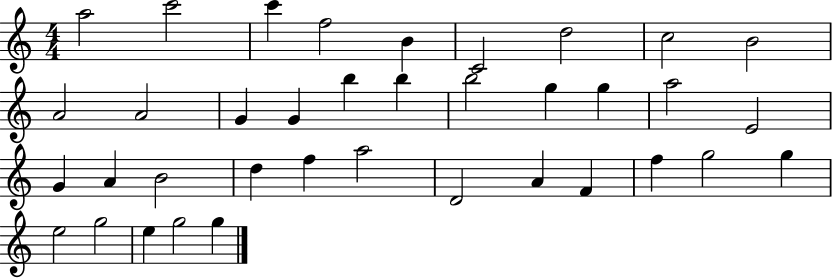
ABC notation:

X:1
T:
M:4/4
L:1/8
K:C
a4 c'4 | c'2 f4 B2 | C4 d4 | c4 B4 |
A4 A4 | G2 G2 b2 b2 | b4 g2 g2 | a4 E4 |
G2 A2 B4 | d2 f2 a4 | D4 A2 F2 | f2 g4 g2 |
e4 g4 | e2 g4 g2 |]